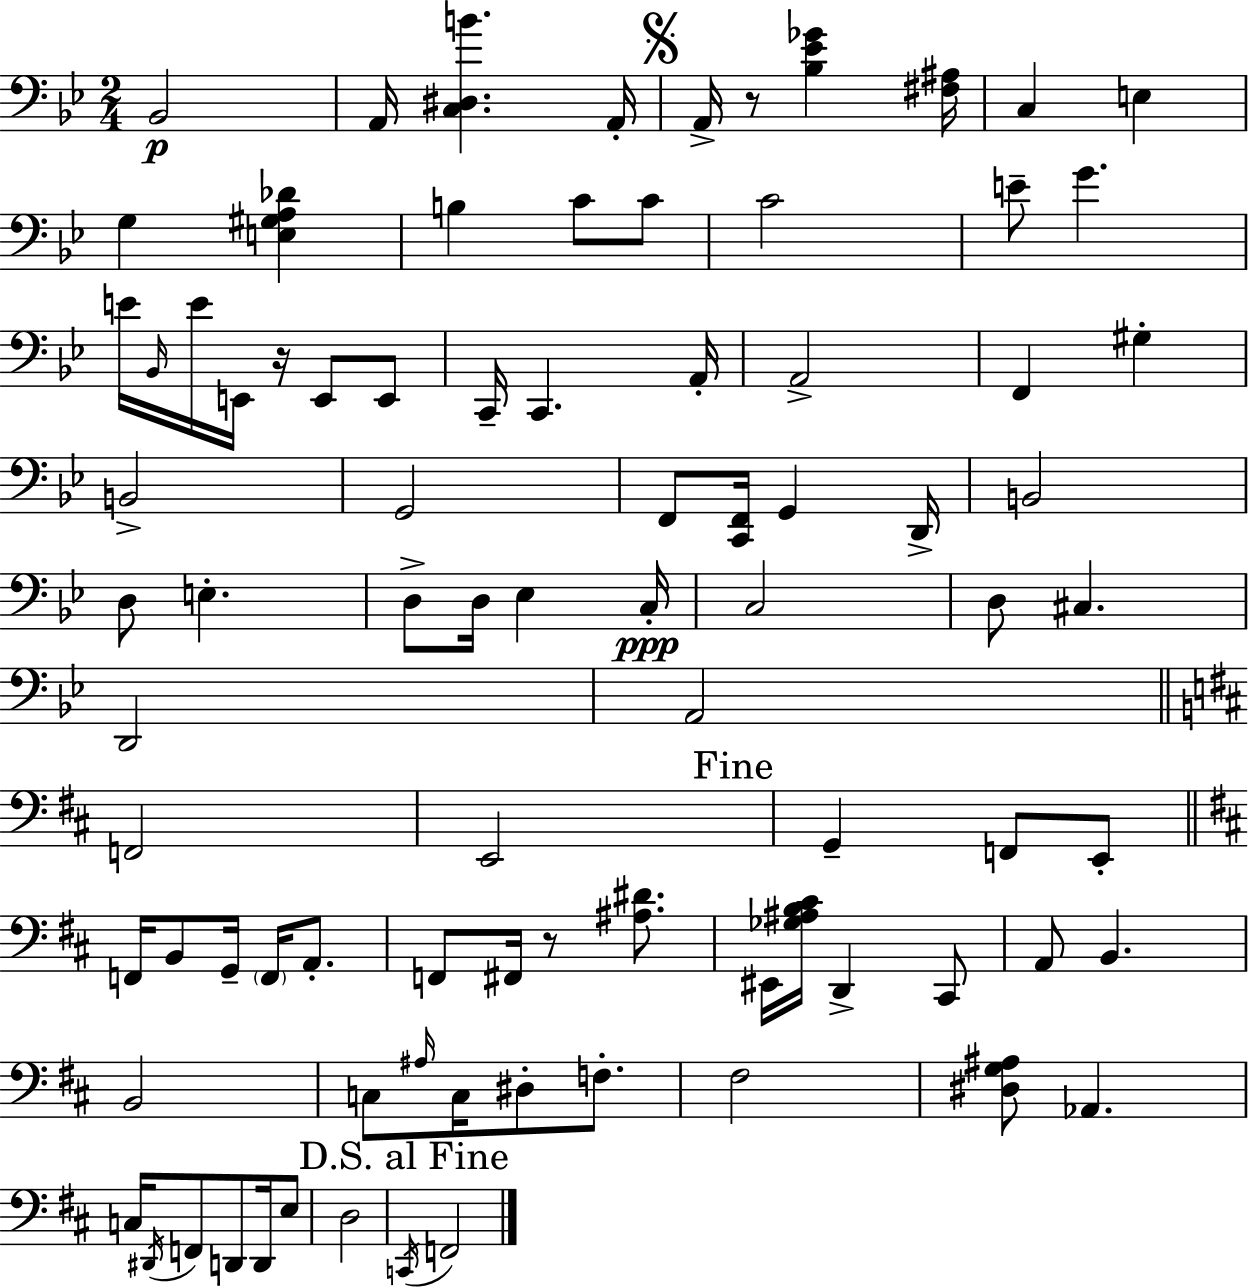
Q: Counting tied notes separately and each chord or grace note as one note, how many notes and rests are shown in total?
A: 87